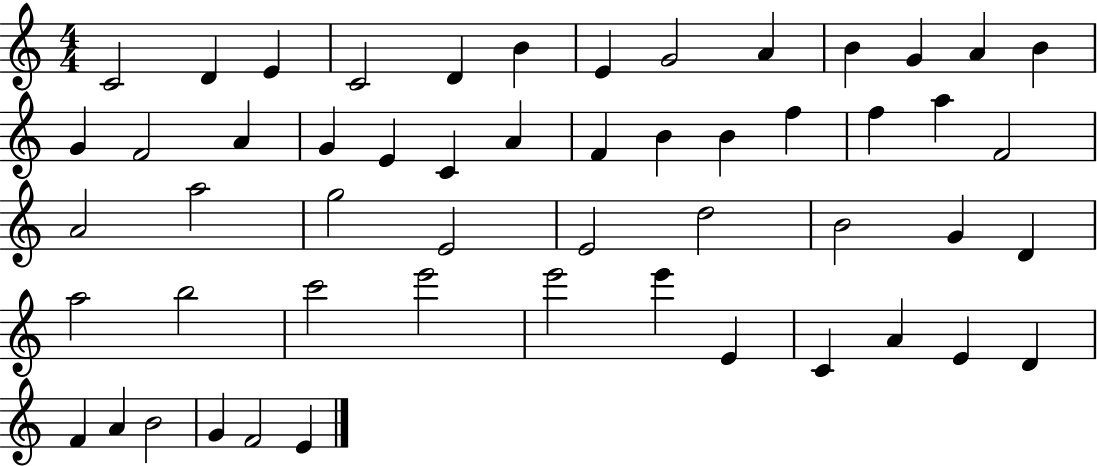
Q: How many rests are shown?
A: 0